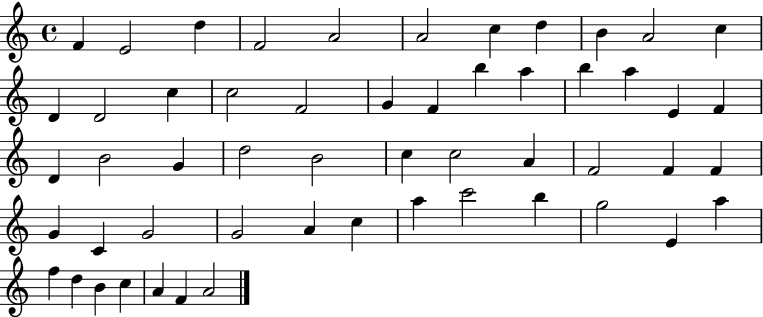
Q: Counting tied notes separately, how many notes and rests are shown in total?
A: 54